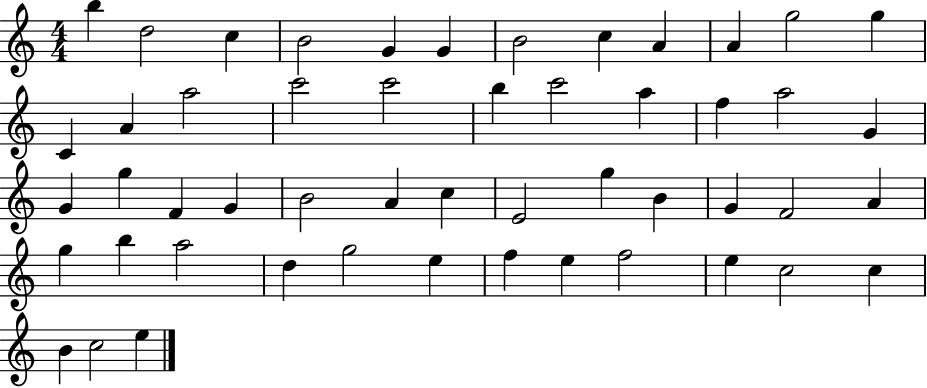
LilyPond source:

{
  \clef treble
  \numericTimeSignature
  \time 4/4
  \key c \major
  b''4 d''2 c''4 | b'2 g'4 g'4 | b'2 c''4 a'4 | a'4 g''2 g''4 | \break c'4 a'4 a''2 | c'''2 c'''2 | b''4 c'''2 a''4 | f''4 a''2 g'4 | \break g'4 g''4 f'4 g'4 | b'2 a'4 c''4 | e'2 g''4 b'4 | g'4 f'2 a'4 | \break g''4 b''4 a''2 | d''4 g''2 e''4 | f''4 e''4 f''2 | e''4 c''2 c''4 | \break b'4 c''2 e''4 | \bar "|."
}